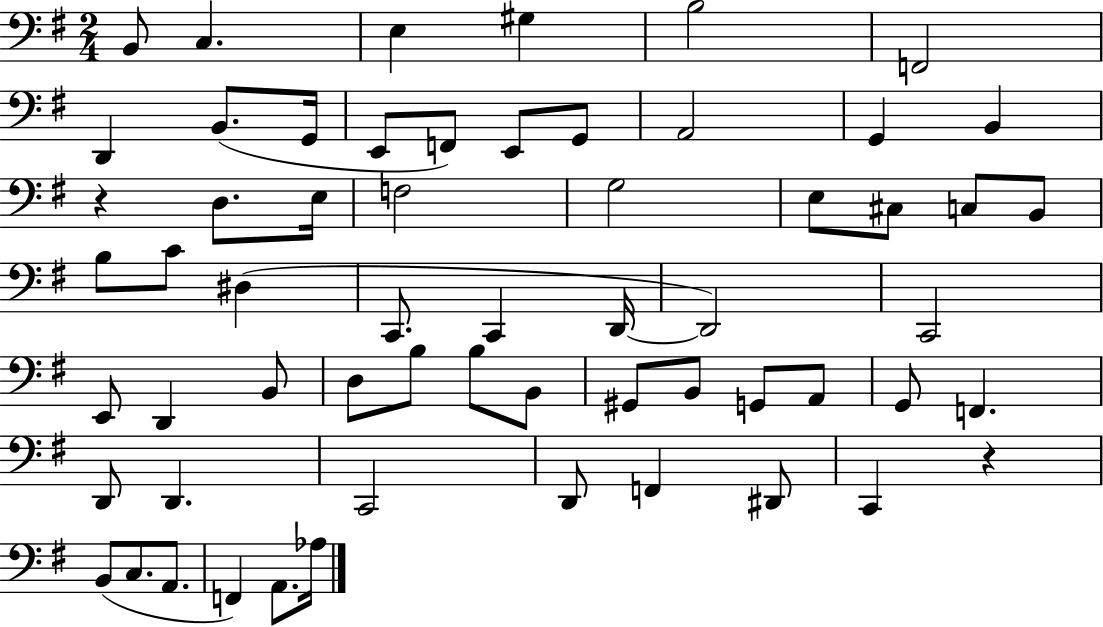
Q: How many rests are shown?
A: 2